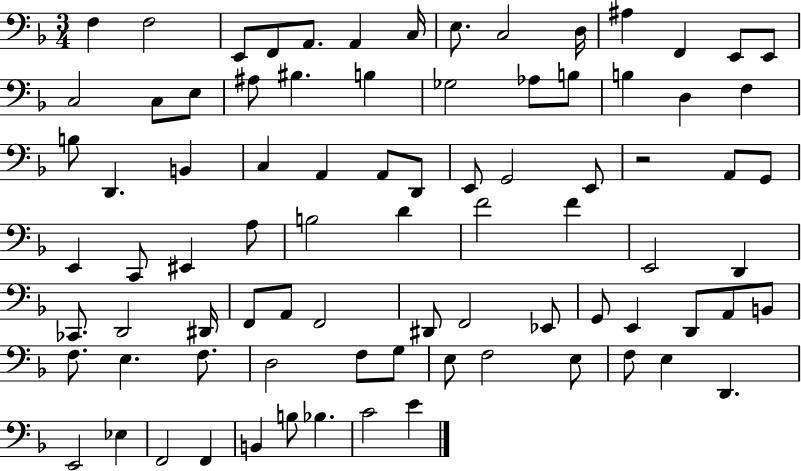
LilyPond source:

{
  \clef bass
  \numericTimeSignature
  \time 3/4
  \key f \major
  f4 f2 | e,8 f,8 a,8. a,4 c16 | e8. c2 d16 | ais4 f,4 e,8 e,8 | \break c2 c8 e8 | ais8 bis4. b4 | ges2 aes8 b8 | b4 d4 f4 | \break b8 d,4. b,4 | c4 a,4 a,8 d,8 | e,8 g,2 e,8 | r2 a,8 g,8 | \break e,4 c,8 eis,4 a8 | b2 d'4 | f'2 f'4 | e,2 d,4 | \break ces,8. d,2 dis,16 | f,8 a,8 f,2 | dis,8 f,2 ees,8 | g,8 e,4 d,8 a,8 b,8 | \break f8. e4. f8. | d2 f8 g8 | e8 f2 e8 | f8 e4 d,4. | \break e,2 ees4 | f,2 f,4 | b,4 b8 bes4. | c'2 e'4 | \break \bar "|."
}